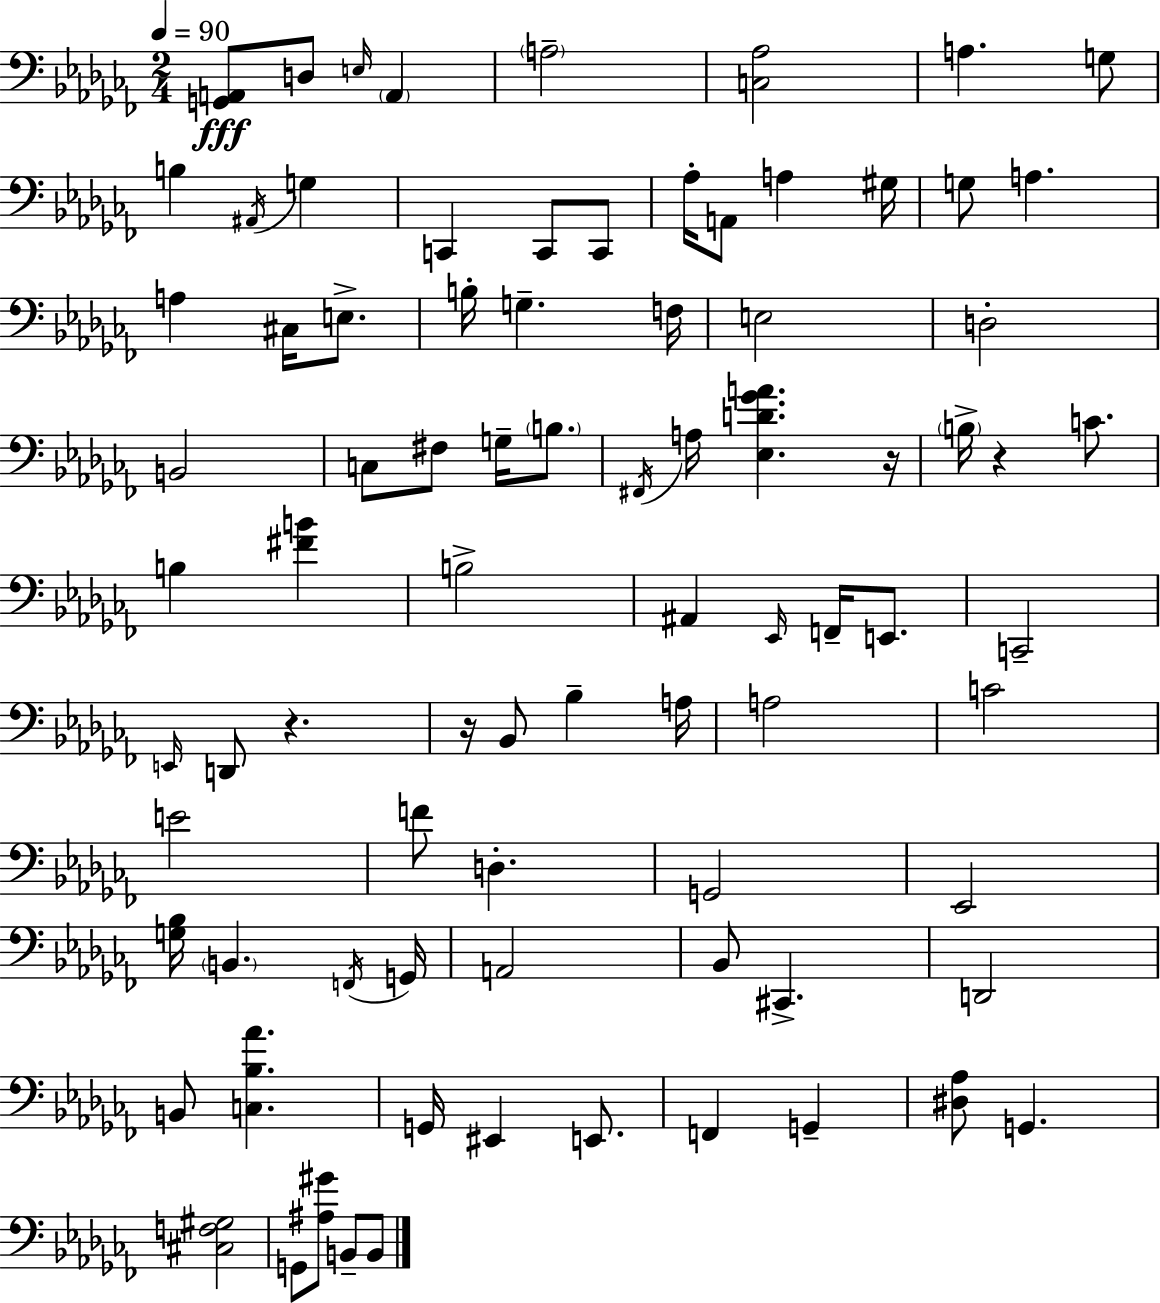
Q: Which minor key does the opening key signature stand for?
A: Ab minor